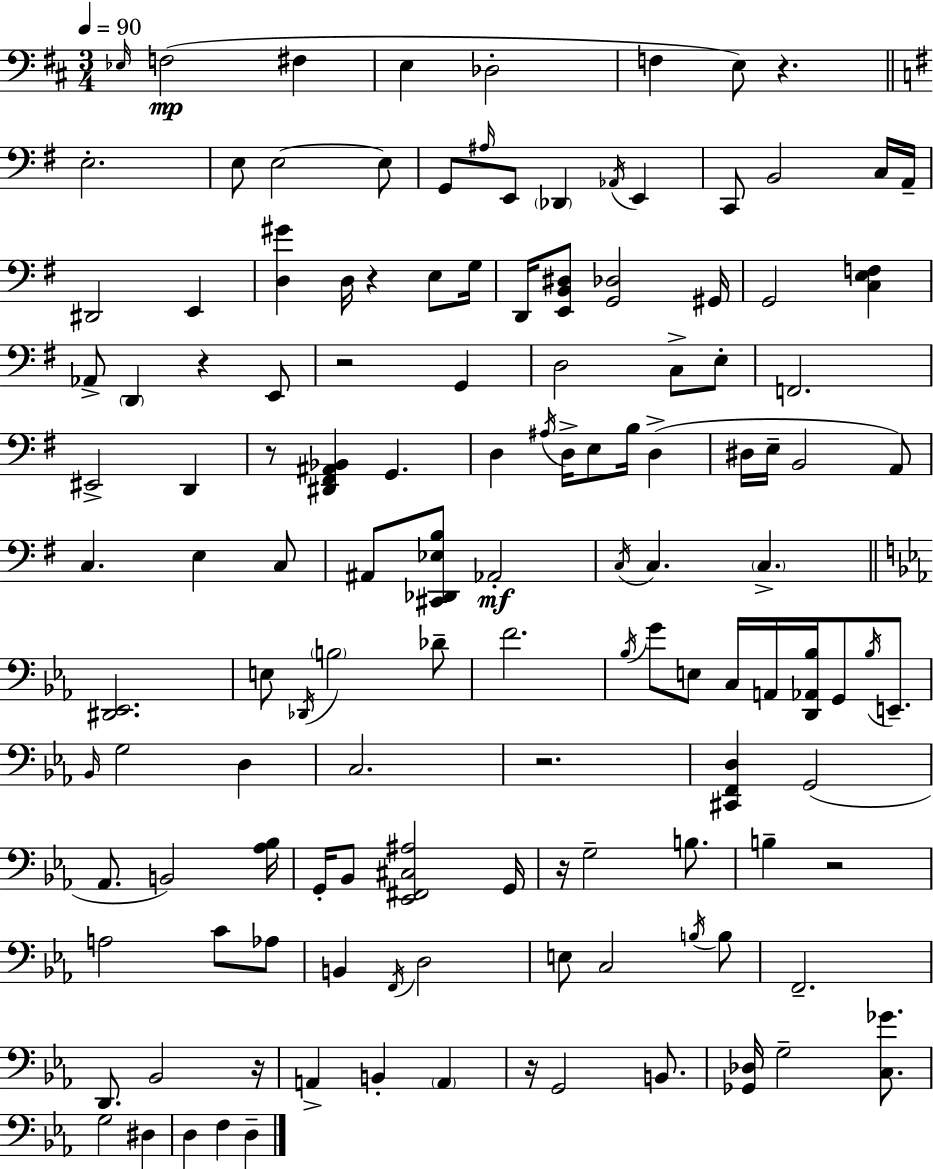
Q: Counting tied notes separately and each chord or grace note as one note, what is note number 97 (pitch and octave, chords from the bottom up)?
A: C4